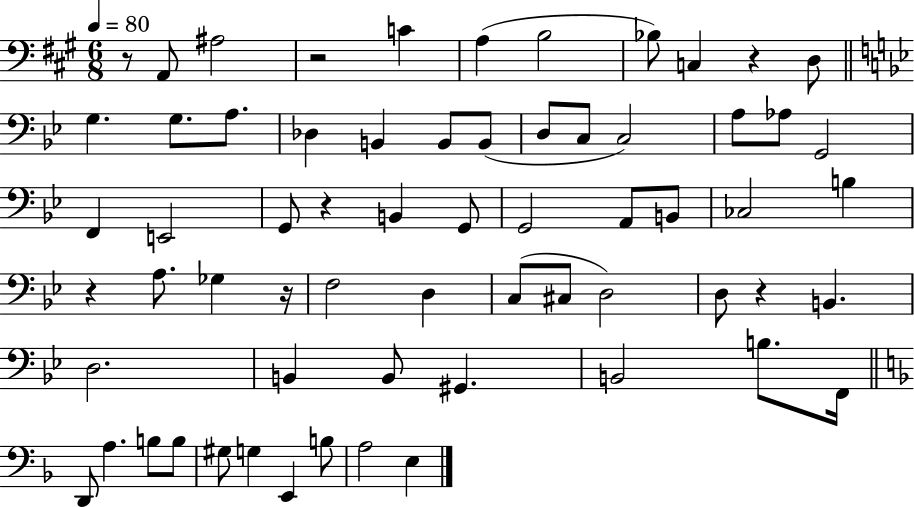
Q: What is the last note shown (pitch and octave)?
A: E3